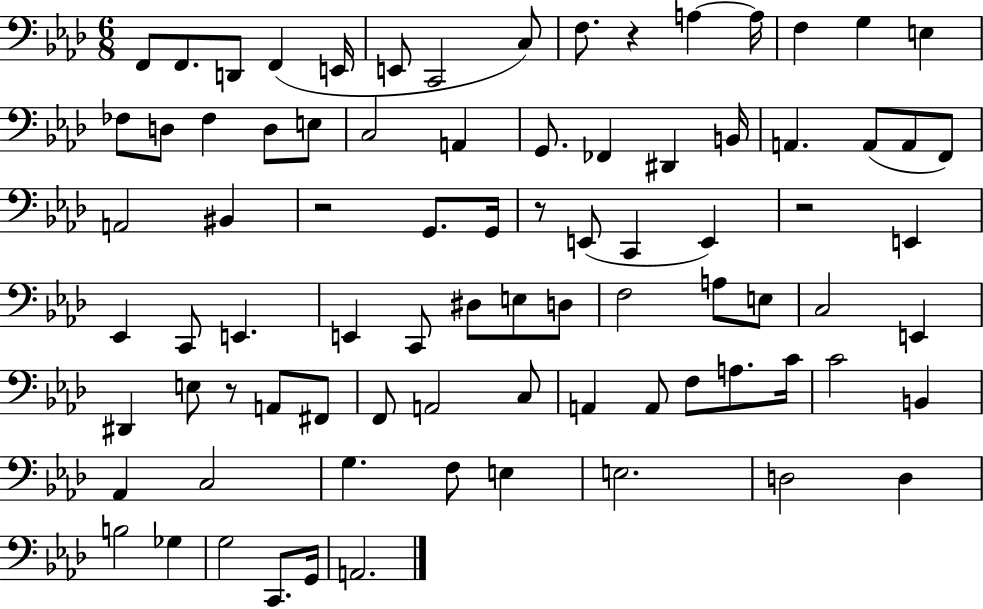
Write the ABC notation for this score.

X:1
T:
M:6/8
L:1/8
K:Ab clef=bass
F,, F,,3/2 =D,, (F,,2 =E,,/2 | =E,, C,,4 C,) | F,3/2 z2 =A,2- =A,/2 | F,2 G,2 =E,2 |
_F, =D, _F,2 =D, =E, | C,4 =A,,2 | G,,3/2 _F,,2 ^D,,2 =B,,/2 | =A,,3 (=A,, =A,, F,,) |
=A,,4 ^B,,2 | z4 G,,3/2 G,,/2 | z (=E,, C,,2 =E,,2) | z4 =E,,2 |
E,,2 C,, =E,,3 | =E,,2 C,, ^D, =E, =D, | F,4 =A, =E, | C,4 =E,,2 |
^D,,2 =E, z =A,, ^F,, | F,, =A,,4 C, | =A,,2 =A,, F, =A,3/2 C/2 | C4 =B,,2 |
A,,2 C,4 | G,3 F, =E,2 | =E,6 | =D,4 =D,2 |
=B,4 _G,2 | G,4 C,,3/2 G,,/2 | =A,,6 |]